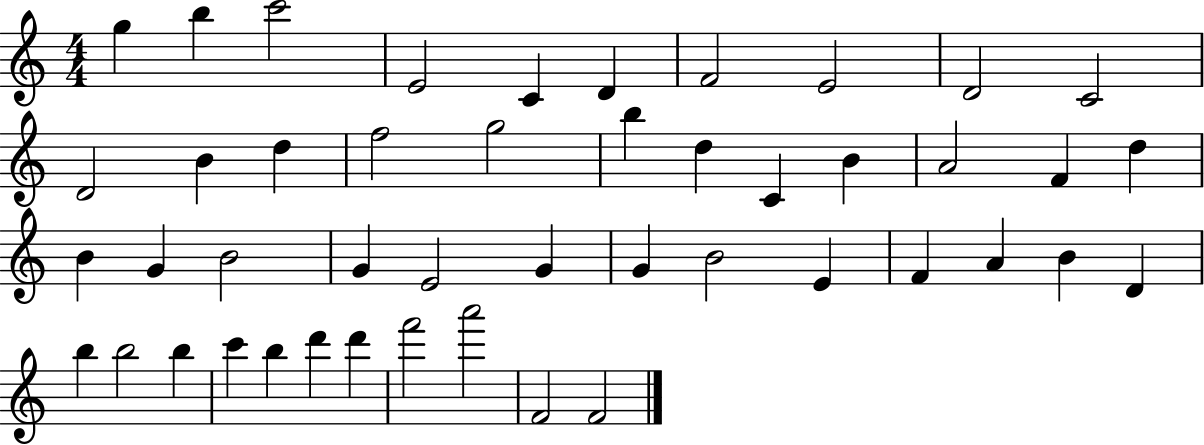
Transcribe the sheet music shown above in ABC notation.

X:1
T:
M:4/4
L:1/8
K:C
g2 b2 c'4 | E4 C2 D2 | F4 E4 | D4 C4 |
D4 B2 d2 | f4 g4 | b2 d2 C2 B2 | A4 F2 d2 |
B2 G2 B4 | G2 E4 G2 | G2 B4 E2 | F2 A2 B2 D2 |
b2 b4 b2 | c'2 b2 d'2 d'2 | f'4 a'4 | F4 F4 |]